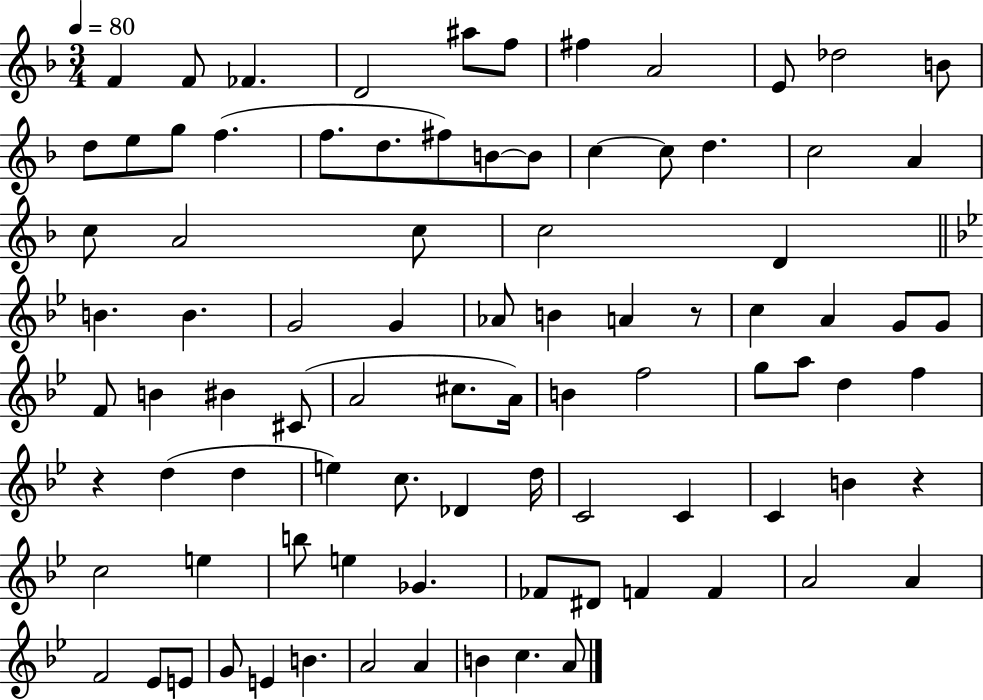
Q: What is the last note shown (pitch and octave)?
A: A4